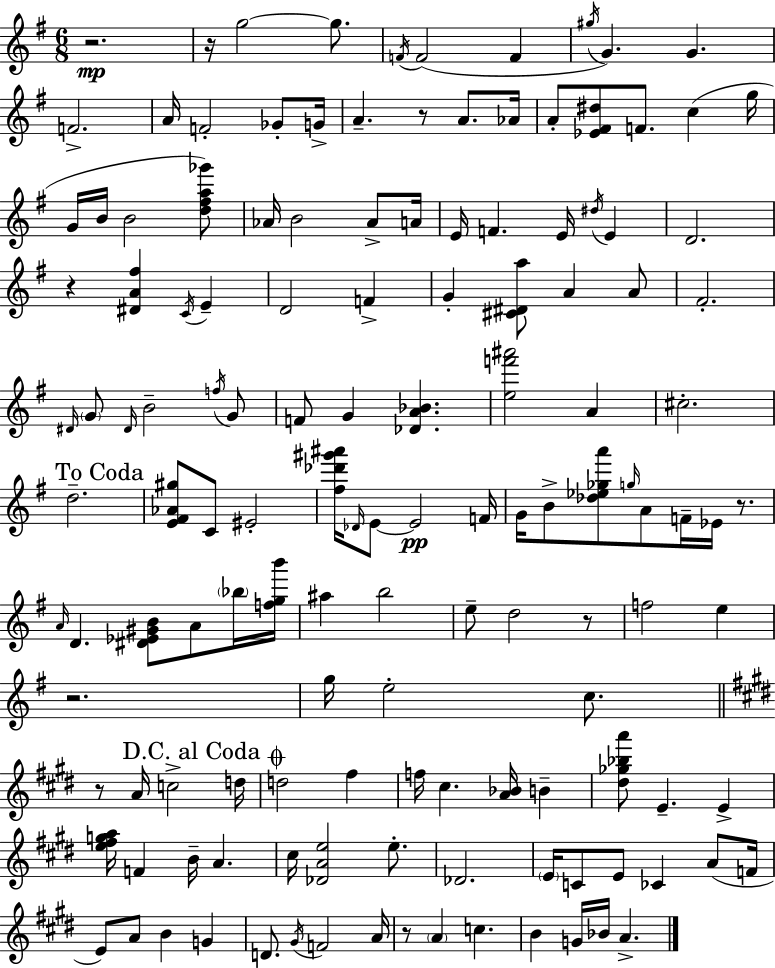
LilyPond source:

{
  \clef treble
  \numericTimeSignature
  \time 6/8
  \key g \major
  r2.\mp | r16 g''2~ g''8. | \acciaccatura { f'16 }( f'2 f'4 | \acciaccatura { gis''16 }) g'4. g'4. | \break f'2.-> | a'16 f'2-. ges'8-. g'16-> | a'4.-- r8 a'8. aes'16 | a'8-. <ees' fis' dis''>8 f'8. c''4( g''16 | \break g'16 b'16 b'2 <d'' fis'' a'' ges'''>8) | aes'16 b'2 aes'8-> a'16 | e'16 f'4. e'16 \acciaccatura { dis''16 } e'4 | d'2. | \break r4 <dis' a' fis''>4 \acciaccatura { c'16 } e'4-- | d'2 f'4-> | g'4-. <cis' dis' a''>8 a'4 a'8 | fis'2.-. | \break \grace { dis'16 } \parenthesize g'8 \grace { dis'16 } b'2-- \acciaccatura { f''16 } g'8 | f'8 g'4 <des' a' bes'>4. | <e'' f''' ais'''>2 a'4 | cis''2.-. | \break d''2.-- | \once \override Score.RehearsalMark.break-visibility = #begin-of-line-invisible \once \override Score.RehearsalMark.self-alignment-X = #RIGHT \mark "To Coda" <e' fis' aes' gis''>8 c'8 eis'2-. | <fis'' des''' gis''' ais'''>16 \grace { des'16 } e'8~ e'2\pp f'16 | g'16 b'8-> <des'' ees'' ges'' a'''>8 \grace { g''16 } a'8 f'16-- ees'16 r8. | \break \grace { a'16 } d'4. <dis' ees' gis' b'>8 a'8 \parenthesize bes''16 <f'' g'' b'''>16 | ais''4 b''2 | e''8-- d''2 r8 | f''2 e''4 | \break r2. | g''16 e''2-. c''8. | \bar "||" \break \key e \major r8 a'16 c''2-> d''16 | \once \override Score.RehearsalMark.break-visibility = #begin-of-line-invisible \once \override Score.RehearsalMark.self-alignment-X = #RIGHT \mark "D.C. al Coda" <>^\markup { \musicglyph "scripts.coda" } d''2 fis''4 | f''16 cis''4. <a' bes'>16 b'4-- | <dis'' ges'' bes'' a'''>8 e'4.-- e'4-> | \break <e'' fis'' g'' a''>16 f'4 b'16-- a'4. | cis''16 <des' a' e''>2 e''8.-. | des'2. | \parenthesize e'16 c'8 e'8 ces'4 a'8( f'16 | \break e'8) a'8 b'4 g'4 | d'8. \acciaccatura { gis'16 } f'2 a'16 | r8 \parenthesize a'4 c''4. | b'4 g'16 bes'16 a'4.-> | \break \bar "|."
}